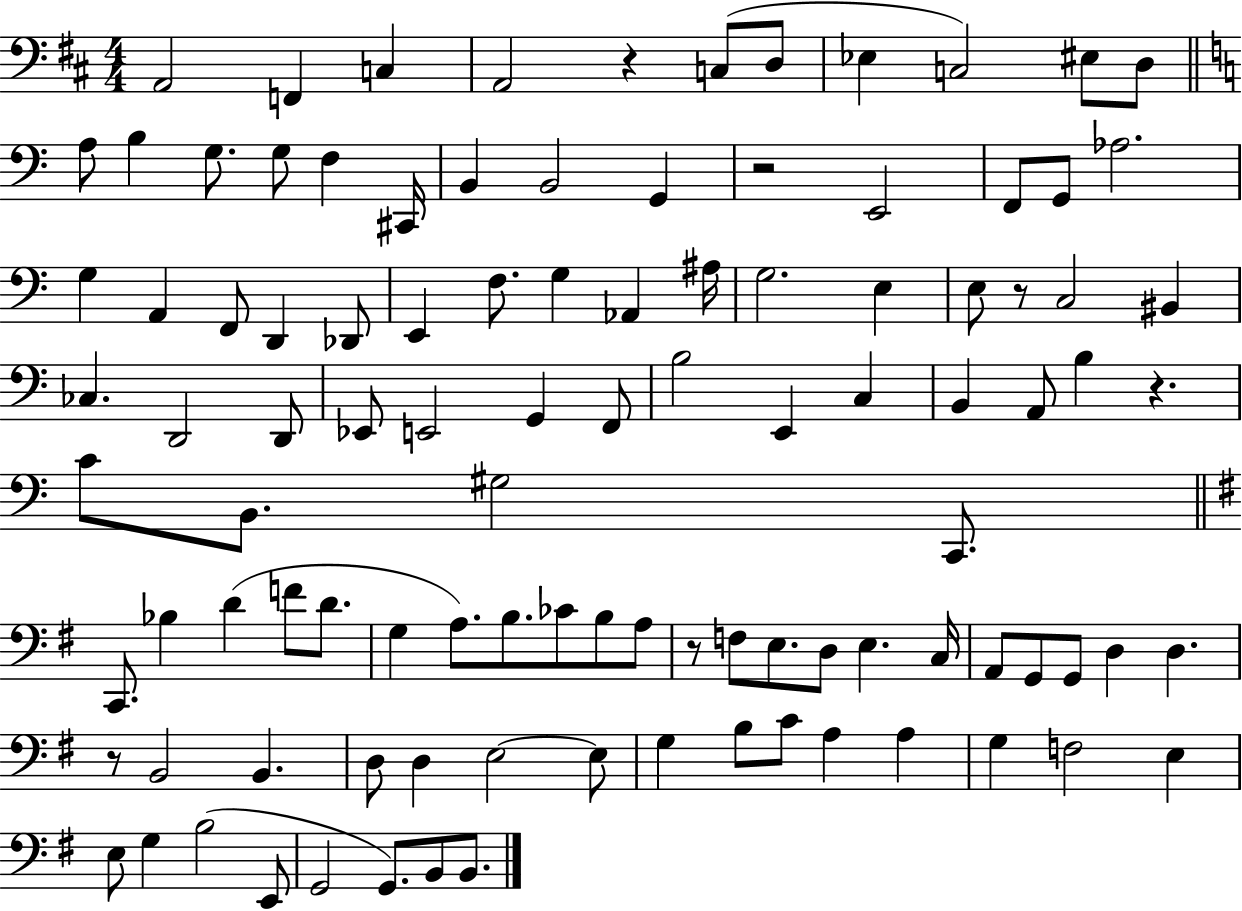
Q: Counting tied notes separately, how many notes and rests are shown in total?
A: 104